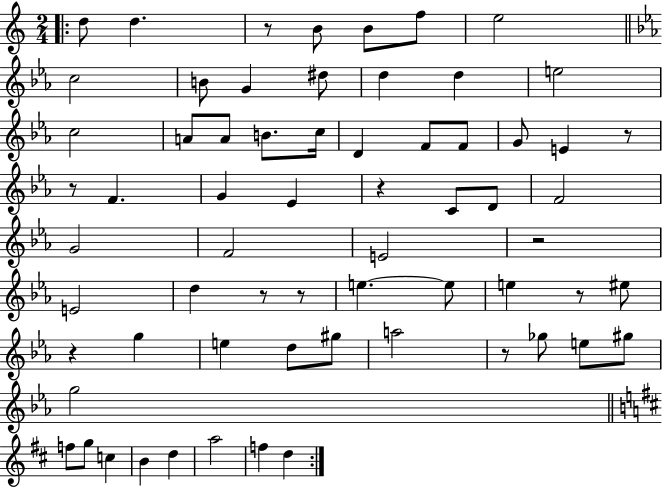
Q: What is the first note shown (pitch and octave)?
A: D5